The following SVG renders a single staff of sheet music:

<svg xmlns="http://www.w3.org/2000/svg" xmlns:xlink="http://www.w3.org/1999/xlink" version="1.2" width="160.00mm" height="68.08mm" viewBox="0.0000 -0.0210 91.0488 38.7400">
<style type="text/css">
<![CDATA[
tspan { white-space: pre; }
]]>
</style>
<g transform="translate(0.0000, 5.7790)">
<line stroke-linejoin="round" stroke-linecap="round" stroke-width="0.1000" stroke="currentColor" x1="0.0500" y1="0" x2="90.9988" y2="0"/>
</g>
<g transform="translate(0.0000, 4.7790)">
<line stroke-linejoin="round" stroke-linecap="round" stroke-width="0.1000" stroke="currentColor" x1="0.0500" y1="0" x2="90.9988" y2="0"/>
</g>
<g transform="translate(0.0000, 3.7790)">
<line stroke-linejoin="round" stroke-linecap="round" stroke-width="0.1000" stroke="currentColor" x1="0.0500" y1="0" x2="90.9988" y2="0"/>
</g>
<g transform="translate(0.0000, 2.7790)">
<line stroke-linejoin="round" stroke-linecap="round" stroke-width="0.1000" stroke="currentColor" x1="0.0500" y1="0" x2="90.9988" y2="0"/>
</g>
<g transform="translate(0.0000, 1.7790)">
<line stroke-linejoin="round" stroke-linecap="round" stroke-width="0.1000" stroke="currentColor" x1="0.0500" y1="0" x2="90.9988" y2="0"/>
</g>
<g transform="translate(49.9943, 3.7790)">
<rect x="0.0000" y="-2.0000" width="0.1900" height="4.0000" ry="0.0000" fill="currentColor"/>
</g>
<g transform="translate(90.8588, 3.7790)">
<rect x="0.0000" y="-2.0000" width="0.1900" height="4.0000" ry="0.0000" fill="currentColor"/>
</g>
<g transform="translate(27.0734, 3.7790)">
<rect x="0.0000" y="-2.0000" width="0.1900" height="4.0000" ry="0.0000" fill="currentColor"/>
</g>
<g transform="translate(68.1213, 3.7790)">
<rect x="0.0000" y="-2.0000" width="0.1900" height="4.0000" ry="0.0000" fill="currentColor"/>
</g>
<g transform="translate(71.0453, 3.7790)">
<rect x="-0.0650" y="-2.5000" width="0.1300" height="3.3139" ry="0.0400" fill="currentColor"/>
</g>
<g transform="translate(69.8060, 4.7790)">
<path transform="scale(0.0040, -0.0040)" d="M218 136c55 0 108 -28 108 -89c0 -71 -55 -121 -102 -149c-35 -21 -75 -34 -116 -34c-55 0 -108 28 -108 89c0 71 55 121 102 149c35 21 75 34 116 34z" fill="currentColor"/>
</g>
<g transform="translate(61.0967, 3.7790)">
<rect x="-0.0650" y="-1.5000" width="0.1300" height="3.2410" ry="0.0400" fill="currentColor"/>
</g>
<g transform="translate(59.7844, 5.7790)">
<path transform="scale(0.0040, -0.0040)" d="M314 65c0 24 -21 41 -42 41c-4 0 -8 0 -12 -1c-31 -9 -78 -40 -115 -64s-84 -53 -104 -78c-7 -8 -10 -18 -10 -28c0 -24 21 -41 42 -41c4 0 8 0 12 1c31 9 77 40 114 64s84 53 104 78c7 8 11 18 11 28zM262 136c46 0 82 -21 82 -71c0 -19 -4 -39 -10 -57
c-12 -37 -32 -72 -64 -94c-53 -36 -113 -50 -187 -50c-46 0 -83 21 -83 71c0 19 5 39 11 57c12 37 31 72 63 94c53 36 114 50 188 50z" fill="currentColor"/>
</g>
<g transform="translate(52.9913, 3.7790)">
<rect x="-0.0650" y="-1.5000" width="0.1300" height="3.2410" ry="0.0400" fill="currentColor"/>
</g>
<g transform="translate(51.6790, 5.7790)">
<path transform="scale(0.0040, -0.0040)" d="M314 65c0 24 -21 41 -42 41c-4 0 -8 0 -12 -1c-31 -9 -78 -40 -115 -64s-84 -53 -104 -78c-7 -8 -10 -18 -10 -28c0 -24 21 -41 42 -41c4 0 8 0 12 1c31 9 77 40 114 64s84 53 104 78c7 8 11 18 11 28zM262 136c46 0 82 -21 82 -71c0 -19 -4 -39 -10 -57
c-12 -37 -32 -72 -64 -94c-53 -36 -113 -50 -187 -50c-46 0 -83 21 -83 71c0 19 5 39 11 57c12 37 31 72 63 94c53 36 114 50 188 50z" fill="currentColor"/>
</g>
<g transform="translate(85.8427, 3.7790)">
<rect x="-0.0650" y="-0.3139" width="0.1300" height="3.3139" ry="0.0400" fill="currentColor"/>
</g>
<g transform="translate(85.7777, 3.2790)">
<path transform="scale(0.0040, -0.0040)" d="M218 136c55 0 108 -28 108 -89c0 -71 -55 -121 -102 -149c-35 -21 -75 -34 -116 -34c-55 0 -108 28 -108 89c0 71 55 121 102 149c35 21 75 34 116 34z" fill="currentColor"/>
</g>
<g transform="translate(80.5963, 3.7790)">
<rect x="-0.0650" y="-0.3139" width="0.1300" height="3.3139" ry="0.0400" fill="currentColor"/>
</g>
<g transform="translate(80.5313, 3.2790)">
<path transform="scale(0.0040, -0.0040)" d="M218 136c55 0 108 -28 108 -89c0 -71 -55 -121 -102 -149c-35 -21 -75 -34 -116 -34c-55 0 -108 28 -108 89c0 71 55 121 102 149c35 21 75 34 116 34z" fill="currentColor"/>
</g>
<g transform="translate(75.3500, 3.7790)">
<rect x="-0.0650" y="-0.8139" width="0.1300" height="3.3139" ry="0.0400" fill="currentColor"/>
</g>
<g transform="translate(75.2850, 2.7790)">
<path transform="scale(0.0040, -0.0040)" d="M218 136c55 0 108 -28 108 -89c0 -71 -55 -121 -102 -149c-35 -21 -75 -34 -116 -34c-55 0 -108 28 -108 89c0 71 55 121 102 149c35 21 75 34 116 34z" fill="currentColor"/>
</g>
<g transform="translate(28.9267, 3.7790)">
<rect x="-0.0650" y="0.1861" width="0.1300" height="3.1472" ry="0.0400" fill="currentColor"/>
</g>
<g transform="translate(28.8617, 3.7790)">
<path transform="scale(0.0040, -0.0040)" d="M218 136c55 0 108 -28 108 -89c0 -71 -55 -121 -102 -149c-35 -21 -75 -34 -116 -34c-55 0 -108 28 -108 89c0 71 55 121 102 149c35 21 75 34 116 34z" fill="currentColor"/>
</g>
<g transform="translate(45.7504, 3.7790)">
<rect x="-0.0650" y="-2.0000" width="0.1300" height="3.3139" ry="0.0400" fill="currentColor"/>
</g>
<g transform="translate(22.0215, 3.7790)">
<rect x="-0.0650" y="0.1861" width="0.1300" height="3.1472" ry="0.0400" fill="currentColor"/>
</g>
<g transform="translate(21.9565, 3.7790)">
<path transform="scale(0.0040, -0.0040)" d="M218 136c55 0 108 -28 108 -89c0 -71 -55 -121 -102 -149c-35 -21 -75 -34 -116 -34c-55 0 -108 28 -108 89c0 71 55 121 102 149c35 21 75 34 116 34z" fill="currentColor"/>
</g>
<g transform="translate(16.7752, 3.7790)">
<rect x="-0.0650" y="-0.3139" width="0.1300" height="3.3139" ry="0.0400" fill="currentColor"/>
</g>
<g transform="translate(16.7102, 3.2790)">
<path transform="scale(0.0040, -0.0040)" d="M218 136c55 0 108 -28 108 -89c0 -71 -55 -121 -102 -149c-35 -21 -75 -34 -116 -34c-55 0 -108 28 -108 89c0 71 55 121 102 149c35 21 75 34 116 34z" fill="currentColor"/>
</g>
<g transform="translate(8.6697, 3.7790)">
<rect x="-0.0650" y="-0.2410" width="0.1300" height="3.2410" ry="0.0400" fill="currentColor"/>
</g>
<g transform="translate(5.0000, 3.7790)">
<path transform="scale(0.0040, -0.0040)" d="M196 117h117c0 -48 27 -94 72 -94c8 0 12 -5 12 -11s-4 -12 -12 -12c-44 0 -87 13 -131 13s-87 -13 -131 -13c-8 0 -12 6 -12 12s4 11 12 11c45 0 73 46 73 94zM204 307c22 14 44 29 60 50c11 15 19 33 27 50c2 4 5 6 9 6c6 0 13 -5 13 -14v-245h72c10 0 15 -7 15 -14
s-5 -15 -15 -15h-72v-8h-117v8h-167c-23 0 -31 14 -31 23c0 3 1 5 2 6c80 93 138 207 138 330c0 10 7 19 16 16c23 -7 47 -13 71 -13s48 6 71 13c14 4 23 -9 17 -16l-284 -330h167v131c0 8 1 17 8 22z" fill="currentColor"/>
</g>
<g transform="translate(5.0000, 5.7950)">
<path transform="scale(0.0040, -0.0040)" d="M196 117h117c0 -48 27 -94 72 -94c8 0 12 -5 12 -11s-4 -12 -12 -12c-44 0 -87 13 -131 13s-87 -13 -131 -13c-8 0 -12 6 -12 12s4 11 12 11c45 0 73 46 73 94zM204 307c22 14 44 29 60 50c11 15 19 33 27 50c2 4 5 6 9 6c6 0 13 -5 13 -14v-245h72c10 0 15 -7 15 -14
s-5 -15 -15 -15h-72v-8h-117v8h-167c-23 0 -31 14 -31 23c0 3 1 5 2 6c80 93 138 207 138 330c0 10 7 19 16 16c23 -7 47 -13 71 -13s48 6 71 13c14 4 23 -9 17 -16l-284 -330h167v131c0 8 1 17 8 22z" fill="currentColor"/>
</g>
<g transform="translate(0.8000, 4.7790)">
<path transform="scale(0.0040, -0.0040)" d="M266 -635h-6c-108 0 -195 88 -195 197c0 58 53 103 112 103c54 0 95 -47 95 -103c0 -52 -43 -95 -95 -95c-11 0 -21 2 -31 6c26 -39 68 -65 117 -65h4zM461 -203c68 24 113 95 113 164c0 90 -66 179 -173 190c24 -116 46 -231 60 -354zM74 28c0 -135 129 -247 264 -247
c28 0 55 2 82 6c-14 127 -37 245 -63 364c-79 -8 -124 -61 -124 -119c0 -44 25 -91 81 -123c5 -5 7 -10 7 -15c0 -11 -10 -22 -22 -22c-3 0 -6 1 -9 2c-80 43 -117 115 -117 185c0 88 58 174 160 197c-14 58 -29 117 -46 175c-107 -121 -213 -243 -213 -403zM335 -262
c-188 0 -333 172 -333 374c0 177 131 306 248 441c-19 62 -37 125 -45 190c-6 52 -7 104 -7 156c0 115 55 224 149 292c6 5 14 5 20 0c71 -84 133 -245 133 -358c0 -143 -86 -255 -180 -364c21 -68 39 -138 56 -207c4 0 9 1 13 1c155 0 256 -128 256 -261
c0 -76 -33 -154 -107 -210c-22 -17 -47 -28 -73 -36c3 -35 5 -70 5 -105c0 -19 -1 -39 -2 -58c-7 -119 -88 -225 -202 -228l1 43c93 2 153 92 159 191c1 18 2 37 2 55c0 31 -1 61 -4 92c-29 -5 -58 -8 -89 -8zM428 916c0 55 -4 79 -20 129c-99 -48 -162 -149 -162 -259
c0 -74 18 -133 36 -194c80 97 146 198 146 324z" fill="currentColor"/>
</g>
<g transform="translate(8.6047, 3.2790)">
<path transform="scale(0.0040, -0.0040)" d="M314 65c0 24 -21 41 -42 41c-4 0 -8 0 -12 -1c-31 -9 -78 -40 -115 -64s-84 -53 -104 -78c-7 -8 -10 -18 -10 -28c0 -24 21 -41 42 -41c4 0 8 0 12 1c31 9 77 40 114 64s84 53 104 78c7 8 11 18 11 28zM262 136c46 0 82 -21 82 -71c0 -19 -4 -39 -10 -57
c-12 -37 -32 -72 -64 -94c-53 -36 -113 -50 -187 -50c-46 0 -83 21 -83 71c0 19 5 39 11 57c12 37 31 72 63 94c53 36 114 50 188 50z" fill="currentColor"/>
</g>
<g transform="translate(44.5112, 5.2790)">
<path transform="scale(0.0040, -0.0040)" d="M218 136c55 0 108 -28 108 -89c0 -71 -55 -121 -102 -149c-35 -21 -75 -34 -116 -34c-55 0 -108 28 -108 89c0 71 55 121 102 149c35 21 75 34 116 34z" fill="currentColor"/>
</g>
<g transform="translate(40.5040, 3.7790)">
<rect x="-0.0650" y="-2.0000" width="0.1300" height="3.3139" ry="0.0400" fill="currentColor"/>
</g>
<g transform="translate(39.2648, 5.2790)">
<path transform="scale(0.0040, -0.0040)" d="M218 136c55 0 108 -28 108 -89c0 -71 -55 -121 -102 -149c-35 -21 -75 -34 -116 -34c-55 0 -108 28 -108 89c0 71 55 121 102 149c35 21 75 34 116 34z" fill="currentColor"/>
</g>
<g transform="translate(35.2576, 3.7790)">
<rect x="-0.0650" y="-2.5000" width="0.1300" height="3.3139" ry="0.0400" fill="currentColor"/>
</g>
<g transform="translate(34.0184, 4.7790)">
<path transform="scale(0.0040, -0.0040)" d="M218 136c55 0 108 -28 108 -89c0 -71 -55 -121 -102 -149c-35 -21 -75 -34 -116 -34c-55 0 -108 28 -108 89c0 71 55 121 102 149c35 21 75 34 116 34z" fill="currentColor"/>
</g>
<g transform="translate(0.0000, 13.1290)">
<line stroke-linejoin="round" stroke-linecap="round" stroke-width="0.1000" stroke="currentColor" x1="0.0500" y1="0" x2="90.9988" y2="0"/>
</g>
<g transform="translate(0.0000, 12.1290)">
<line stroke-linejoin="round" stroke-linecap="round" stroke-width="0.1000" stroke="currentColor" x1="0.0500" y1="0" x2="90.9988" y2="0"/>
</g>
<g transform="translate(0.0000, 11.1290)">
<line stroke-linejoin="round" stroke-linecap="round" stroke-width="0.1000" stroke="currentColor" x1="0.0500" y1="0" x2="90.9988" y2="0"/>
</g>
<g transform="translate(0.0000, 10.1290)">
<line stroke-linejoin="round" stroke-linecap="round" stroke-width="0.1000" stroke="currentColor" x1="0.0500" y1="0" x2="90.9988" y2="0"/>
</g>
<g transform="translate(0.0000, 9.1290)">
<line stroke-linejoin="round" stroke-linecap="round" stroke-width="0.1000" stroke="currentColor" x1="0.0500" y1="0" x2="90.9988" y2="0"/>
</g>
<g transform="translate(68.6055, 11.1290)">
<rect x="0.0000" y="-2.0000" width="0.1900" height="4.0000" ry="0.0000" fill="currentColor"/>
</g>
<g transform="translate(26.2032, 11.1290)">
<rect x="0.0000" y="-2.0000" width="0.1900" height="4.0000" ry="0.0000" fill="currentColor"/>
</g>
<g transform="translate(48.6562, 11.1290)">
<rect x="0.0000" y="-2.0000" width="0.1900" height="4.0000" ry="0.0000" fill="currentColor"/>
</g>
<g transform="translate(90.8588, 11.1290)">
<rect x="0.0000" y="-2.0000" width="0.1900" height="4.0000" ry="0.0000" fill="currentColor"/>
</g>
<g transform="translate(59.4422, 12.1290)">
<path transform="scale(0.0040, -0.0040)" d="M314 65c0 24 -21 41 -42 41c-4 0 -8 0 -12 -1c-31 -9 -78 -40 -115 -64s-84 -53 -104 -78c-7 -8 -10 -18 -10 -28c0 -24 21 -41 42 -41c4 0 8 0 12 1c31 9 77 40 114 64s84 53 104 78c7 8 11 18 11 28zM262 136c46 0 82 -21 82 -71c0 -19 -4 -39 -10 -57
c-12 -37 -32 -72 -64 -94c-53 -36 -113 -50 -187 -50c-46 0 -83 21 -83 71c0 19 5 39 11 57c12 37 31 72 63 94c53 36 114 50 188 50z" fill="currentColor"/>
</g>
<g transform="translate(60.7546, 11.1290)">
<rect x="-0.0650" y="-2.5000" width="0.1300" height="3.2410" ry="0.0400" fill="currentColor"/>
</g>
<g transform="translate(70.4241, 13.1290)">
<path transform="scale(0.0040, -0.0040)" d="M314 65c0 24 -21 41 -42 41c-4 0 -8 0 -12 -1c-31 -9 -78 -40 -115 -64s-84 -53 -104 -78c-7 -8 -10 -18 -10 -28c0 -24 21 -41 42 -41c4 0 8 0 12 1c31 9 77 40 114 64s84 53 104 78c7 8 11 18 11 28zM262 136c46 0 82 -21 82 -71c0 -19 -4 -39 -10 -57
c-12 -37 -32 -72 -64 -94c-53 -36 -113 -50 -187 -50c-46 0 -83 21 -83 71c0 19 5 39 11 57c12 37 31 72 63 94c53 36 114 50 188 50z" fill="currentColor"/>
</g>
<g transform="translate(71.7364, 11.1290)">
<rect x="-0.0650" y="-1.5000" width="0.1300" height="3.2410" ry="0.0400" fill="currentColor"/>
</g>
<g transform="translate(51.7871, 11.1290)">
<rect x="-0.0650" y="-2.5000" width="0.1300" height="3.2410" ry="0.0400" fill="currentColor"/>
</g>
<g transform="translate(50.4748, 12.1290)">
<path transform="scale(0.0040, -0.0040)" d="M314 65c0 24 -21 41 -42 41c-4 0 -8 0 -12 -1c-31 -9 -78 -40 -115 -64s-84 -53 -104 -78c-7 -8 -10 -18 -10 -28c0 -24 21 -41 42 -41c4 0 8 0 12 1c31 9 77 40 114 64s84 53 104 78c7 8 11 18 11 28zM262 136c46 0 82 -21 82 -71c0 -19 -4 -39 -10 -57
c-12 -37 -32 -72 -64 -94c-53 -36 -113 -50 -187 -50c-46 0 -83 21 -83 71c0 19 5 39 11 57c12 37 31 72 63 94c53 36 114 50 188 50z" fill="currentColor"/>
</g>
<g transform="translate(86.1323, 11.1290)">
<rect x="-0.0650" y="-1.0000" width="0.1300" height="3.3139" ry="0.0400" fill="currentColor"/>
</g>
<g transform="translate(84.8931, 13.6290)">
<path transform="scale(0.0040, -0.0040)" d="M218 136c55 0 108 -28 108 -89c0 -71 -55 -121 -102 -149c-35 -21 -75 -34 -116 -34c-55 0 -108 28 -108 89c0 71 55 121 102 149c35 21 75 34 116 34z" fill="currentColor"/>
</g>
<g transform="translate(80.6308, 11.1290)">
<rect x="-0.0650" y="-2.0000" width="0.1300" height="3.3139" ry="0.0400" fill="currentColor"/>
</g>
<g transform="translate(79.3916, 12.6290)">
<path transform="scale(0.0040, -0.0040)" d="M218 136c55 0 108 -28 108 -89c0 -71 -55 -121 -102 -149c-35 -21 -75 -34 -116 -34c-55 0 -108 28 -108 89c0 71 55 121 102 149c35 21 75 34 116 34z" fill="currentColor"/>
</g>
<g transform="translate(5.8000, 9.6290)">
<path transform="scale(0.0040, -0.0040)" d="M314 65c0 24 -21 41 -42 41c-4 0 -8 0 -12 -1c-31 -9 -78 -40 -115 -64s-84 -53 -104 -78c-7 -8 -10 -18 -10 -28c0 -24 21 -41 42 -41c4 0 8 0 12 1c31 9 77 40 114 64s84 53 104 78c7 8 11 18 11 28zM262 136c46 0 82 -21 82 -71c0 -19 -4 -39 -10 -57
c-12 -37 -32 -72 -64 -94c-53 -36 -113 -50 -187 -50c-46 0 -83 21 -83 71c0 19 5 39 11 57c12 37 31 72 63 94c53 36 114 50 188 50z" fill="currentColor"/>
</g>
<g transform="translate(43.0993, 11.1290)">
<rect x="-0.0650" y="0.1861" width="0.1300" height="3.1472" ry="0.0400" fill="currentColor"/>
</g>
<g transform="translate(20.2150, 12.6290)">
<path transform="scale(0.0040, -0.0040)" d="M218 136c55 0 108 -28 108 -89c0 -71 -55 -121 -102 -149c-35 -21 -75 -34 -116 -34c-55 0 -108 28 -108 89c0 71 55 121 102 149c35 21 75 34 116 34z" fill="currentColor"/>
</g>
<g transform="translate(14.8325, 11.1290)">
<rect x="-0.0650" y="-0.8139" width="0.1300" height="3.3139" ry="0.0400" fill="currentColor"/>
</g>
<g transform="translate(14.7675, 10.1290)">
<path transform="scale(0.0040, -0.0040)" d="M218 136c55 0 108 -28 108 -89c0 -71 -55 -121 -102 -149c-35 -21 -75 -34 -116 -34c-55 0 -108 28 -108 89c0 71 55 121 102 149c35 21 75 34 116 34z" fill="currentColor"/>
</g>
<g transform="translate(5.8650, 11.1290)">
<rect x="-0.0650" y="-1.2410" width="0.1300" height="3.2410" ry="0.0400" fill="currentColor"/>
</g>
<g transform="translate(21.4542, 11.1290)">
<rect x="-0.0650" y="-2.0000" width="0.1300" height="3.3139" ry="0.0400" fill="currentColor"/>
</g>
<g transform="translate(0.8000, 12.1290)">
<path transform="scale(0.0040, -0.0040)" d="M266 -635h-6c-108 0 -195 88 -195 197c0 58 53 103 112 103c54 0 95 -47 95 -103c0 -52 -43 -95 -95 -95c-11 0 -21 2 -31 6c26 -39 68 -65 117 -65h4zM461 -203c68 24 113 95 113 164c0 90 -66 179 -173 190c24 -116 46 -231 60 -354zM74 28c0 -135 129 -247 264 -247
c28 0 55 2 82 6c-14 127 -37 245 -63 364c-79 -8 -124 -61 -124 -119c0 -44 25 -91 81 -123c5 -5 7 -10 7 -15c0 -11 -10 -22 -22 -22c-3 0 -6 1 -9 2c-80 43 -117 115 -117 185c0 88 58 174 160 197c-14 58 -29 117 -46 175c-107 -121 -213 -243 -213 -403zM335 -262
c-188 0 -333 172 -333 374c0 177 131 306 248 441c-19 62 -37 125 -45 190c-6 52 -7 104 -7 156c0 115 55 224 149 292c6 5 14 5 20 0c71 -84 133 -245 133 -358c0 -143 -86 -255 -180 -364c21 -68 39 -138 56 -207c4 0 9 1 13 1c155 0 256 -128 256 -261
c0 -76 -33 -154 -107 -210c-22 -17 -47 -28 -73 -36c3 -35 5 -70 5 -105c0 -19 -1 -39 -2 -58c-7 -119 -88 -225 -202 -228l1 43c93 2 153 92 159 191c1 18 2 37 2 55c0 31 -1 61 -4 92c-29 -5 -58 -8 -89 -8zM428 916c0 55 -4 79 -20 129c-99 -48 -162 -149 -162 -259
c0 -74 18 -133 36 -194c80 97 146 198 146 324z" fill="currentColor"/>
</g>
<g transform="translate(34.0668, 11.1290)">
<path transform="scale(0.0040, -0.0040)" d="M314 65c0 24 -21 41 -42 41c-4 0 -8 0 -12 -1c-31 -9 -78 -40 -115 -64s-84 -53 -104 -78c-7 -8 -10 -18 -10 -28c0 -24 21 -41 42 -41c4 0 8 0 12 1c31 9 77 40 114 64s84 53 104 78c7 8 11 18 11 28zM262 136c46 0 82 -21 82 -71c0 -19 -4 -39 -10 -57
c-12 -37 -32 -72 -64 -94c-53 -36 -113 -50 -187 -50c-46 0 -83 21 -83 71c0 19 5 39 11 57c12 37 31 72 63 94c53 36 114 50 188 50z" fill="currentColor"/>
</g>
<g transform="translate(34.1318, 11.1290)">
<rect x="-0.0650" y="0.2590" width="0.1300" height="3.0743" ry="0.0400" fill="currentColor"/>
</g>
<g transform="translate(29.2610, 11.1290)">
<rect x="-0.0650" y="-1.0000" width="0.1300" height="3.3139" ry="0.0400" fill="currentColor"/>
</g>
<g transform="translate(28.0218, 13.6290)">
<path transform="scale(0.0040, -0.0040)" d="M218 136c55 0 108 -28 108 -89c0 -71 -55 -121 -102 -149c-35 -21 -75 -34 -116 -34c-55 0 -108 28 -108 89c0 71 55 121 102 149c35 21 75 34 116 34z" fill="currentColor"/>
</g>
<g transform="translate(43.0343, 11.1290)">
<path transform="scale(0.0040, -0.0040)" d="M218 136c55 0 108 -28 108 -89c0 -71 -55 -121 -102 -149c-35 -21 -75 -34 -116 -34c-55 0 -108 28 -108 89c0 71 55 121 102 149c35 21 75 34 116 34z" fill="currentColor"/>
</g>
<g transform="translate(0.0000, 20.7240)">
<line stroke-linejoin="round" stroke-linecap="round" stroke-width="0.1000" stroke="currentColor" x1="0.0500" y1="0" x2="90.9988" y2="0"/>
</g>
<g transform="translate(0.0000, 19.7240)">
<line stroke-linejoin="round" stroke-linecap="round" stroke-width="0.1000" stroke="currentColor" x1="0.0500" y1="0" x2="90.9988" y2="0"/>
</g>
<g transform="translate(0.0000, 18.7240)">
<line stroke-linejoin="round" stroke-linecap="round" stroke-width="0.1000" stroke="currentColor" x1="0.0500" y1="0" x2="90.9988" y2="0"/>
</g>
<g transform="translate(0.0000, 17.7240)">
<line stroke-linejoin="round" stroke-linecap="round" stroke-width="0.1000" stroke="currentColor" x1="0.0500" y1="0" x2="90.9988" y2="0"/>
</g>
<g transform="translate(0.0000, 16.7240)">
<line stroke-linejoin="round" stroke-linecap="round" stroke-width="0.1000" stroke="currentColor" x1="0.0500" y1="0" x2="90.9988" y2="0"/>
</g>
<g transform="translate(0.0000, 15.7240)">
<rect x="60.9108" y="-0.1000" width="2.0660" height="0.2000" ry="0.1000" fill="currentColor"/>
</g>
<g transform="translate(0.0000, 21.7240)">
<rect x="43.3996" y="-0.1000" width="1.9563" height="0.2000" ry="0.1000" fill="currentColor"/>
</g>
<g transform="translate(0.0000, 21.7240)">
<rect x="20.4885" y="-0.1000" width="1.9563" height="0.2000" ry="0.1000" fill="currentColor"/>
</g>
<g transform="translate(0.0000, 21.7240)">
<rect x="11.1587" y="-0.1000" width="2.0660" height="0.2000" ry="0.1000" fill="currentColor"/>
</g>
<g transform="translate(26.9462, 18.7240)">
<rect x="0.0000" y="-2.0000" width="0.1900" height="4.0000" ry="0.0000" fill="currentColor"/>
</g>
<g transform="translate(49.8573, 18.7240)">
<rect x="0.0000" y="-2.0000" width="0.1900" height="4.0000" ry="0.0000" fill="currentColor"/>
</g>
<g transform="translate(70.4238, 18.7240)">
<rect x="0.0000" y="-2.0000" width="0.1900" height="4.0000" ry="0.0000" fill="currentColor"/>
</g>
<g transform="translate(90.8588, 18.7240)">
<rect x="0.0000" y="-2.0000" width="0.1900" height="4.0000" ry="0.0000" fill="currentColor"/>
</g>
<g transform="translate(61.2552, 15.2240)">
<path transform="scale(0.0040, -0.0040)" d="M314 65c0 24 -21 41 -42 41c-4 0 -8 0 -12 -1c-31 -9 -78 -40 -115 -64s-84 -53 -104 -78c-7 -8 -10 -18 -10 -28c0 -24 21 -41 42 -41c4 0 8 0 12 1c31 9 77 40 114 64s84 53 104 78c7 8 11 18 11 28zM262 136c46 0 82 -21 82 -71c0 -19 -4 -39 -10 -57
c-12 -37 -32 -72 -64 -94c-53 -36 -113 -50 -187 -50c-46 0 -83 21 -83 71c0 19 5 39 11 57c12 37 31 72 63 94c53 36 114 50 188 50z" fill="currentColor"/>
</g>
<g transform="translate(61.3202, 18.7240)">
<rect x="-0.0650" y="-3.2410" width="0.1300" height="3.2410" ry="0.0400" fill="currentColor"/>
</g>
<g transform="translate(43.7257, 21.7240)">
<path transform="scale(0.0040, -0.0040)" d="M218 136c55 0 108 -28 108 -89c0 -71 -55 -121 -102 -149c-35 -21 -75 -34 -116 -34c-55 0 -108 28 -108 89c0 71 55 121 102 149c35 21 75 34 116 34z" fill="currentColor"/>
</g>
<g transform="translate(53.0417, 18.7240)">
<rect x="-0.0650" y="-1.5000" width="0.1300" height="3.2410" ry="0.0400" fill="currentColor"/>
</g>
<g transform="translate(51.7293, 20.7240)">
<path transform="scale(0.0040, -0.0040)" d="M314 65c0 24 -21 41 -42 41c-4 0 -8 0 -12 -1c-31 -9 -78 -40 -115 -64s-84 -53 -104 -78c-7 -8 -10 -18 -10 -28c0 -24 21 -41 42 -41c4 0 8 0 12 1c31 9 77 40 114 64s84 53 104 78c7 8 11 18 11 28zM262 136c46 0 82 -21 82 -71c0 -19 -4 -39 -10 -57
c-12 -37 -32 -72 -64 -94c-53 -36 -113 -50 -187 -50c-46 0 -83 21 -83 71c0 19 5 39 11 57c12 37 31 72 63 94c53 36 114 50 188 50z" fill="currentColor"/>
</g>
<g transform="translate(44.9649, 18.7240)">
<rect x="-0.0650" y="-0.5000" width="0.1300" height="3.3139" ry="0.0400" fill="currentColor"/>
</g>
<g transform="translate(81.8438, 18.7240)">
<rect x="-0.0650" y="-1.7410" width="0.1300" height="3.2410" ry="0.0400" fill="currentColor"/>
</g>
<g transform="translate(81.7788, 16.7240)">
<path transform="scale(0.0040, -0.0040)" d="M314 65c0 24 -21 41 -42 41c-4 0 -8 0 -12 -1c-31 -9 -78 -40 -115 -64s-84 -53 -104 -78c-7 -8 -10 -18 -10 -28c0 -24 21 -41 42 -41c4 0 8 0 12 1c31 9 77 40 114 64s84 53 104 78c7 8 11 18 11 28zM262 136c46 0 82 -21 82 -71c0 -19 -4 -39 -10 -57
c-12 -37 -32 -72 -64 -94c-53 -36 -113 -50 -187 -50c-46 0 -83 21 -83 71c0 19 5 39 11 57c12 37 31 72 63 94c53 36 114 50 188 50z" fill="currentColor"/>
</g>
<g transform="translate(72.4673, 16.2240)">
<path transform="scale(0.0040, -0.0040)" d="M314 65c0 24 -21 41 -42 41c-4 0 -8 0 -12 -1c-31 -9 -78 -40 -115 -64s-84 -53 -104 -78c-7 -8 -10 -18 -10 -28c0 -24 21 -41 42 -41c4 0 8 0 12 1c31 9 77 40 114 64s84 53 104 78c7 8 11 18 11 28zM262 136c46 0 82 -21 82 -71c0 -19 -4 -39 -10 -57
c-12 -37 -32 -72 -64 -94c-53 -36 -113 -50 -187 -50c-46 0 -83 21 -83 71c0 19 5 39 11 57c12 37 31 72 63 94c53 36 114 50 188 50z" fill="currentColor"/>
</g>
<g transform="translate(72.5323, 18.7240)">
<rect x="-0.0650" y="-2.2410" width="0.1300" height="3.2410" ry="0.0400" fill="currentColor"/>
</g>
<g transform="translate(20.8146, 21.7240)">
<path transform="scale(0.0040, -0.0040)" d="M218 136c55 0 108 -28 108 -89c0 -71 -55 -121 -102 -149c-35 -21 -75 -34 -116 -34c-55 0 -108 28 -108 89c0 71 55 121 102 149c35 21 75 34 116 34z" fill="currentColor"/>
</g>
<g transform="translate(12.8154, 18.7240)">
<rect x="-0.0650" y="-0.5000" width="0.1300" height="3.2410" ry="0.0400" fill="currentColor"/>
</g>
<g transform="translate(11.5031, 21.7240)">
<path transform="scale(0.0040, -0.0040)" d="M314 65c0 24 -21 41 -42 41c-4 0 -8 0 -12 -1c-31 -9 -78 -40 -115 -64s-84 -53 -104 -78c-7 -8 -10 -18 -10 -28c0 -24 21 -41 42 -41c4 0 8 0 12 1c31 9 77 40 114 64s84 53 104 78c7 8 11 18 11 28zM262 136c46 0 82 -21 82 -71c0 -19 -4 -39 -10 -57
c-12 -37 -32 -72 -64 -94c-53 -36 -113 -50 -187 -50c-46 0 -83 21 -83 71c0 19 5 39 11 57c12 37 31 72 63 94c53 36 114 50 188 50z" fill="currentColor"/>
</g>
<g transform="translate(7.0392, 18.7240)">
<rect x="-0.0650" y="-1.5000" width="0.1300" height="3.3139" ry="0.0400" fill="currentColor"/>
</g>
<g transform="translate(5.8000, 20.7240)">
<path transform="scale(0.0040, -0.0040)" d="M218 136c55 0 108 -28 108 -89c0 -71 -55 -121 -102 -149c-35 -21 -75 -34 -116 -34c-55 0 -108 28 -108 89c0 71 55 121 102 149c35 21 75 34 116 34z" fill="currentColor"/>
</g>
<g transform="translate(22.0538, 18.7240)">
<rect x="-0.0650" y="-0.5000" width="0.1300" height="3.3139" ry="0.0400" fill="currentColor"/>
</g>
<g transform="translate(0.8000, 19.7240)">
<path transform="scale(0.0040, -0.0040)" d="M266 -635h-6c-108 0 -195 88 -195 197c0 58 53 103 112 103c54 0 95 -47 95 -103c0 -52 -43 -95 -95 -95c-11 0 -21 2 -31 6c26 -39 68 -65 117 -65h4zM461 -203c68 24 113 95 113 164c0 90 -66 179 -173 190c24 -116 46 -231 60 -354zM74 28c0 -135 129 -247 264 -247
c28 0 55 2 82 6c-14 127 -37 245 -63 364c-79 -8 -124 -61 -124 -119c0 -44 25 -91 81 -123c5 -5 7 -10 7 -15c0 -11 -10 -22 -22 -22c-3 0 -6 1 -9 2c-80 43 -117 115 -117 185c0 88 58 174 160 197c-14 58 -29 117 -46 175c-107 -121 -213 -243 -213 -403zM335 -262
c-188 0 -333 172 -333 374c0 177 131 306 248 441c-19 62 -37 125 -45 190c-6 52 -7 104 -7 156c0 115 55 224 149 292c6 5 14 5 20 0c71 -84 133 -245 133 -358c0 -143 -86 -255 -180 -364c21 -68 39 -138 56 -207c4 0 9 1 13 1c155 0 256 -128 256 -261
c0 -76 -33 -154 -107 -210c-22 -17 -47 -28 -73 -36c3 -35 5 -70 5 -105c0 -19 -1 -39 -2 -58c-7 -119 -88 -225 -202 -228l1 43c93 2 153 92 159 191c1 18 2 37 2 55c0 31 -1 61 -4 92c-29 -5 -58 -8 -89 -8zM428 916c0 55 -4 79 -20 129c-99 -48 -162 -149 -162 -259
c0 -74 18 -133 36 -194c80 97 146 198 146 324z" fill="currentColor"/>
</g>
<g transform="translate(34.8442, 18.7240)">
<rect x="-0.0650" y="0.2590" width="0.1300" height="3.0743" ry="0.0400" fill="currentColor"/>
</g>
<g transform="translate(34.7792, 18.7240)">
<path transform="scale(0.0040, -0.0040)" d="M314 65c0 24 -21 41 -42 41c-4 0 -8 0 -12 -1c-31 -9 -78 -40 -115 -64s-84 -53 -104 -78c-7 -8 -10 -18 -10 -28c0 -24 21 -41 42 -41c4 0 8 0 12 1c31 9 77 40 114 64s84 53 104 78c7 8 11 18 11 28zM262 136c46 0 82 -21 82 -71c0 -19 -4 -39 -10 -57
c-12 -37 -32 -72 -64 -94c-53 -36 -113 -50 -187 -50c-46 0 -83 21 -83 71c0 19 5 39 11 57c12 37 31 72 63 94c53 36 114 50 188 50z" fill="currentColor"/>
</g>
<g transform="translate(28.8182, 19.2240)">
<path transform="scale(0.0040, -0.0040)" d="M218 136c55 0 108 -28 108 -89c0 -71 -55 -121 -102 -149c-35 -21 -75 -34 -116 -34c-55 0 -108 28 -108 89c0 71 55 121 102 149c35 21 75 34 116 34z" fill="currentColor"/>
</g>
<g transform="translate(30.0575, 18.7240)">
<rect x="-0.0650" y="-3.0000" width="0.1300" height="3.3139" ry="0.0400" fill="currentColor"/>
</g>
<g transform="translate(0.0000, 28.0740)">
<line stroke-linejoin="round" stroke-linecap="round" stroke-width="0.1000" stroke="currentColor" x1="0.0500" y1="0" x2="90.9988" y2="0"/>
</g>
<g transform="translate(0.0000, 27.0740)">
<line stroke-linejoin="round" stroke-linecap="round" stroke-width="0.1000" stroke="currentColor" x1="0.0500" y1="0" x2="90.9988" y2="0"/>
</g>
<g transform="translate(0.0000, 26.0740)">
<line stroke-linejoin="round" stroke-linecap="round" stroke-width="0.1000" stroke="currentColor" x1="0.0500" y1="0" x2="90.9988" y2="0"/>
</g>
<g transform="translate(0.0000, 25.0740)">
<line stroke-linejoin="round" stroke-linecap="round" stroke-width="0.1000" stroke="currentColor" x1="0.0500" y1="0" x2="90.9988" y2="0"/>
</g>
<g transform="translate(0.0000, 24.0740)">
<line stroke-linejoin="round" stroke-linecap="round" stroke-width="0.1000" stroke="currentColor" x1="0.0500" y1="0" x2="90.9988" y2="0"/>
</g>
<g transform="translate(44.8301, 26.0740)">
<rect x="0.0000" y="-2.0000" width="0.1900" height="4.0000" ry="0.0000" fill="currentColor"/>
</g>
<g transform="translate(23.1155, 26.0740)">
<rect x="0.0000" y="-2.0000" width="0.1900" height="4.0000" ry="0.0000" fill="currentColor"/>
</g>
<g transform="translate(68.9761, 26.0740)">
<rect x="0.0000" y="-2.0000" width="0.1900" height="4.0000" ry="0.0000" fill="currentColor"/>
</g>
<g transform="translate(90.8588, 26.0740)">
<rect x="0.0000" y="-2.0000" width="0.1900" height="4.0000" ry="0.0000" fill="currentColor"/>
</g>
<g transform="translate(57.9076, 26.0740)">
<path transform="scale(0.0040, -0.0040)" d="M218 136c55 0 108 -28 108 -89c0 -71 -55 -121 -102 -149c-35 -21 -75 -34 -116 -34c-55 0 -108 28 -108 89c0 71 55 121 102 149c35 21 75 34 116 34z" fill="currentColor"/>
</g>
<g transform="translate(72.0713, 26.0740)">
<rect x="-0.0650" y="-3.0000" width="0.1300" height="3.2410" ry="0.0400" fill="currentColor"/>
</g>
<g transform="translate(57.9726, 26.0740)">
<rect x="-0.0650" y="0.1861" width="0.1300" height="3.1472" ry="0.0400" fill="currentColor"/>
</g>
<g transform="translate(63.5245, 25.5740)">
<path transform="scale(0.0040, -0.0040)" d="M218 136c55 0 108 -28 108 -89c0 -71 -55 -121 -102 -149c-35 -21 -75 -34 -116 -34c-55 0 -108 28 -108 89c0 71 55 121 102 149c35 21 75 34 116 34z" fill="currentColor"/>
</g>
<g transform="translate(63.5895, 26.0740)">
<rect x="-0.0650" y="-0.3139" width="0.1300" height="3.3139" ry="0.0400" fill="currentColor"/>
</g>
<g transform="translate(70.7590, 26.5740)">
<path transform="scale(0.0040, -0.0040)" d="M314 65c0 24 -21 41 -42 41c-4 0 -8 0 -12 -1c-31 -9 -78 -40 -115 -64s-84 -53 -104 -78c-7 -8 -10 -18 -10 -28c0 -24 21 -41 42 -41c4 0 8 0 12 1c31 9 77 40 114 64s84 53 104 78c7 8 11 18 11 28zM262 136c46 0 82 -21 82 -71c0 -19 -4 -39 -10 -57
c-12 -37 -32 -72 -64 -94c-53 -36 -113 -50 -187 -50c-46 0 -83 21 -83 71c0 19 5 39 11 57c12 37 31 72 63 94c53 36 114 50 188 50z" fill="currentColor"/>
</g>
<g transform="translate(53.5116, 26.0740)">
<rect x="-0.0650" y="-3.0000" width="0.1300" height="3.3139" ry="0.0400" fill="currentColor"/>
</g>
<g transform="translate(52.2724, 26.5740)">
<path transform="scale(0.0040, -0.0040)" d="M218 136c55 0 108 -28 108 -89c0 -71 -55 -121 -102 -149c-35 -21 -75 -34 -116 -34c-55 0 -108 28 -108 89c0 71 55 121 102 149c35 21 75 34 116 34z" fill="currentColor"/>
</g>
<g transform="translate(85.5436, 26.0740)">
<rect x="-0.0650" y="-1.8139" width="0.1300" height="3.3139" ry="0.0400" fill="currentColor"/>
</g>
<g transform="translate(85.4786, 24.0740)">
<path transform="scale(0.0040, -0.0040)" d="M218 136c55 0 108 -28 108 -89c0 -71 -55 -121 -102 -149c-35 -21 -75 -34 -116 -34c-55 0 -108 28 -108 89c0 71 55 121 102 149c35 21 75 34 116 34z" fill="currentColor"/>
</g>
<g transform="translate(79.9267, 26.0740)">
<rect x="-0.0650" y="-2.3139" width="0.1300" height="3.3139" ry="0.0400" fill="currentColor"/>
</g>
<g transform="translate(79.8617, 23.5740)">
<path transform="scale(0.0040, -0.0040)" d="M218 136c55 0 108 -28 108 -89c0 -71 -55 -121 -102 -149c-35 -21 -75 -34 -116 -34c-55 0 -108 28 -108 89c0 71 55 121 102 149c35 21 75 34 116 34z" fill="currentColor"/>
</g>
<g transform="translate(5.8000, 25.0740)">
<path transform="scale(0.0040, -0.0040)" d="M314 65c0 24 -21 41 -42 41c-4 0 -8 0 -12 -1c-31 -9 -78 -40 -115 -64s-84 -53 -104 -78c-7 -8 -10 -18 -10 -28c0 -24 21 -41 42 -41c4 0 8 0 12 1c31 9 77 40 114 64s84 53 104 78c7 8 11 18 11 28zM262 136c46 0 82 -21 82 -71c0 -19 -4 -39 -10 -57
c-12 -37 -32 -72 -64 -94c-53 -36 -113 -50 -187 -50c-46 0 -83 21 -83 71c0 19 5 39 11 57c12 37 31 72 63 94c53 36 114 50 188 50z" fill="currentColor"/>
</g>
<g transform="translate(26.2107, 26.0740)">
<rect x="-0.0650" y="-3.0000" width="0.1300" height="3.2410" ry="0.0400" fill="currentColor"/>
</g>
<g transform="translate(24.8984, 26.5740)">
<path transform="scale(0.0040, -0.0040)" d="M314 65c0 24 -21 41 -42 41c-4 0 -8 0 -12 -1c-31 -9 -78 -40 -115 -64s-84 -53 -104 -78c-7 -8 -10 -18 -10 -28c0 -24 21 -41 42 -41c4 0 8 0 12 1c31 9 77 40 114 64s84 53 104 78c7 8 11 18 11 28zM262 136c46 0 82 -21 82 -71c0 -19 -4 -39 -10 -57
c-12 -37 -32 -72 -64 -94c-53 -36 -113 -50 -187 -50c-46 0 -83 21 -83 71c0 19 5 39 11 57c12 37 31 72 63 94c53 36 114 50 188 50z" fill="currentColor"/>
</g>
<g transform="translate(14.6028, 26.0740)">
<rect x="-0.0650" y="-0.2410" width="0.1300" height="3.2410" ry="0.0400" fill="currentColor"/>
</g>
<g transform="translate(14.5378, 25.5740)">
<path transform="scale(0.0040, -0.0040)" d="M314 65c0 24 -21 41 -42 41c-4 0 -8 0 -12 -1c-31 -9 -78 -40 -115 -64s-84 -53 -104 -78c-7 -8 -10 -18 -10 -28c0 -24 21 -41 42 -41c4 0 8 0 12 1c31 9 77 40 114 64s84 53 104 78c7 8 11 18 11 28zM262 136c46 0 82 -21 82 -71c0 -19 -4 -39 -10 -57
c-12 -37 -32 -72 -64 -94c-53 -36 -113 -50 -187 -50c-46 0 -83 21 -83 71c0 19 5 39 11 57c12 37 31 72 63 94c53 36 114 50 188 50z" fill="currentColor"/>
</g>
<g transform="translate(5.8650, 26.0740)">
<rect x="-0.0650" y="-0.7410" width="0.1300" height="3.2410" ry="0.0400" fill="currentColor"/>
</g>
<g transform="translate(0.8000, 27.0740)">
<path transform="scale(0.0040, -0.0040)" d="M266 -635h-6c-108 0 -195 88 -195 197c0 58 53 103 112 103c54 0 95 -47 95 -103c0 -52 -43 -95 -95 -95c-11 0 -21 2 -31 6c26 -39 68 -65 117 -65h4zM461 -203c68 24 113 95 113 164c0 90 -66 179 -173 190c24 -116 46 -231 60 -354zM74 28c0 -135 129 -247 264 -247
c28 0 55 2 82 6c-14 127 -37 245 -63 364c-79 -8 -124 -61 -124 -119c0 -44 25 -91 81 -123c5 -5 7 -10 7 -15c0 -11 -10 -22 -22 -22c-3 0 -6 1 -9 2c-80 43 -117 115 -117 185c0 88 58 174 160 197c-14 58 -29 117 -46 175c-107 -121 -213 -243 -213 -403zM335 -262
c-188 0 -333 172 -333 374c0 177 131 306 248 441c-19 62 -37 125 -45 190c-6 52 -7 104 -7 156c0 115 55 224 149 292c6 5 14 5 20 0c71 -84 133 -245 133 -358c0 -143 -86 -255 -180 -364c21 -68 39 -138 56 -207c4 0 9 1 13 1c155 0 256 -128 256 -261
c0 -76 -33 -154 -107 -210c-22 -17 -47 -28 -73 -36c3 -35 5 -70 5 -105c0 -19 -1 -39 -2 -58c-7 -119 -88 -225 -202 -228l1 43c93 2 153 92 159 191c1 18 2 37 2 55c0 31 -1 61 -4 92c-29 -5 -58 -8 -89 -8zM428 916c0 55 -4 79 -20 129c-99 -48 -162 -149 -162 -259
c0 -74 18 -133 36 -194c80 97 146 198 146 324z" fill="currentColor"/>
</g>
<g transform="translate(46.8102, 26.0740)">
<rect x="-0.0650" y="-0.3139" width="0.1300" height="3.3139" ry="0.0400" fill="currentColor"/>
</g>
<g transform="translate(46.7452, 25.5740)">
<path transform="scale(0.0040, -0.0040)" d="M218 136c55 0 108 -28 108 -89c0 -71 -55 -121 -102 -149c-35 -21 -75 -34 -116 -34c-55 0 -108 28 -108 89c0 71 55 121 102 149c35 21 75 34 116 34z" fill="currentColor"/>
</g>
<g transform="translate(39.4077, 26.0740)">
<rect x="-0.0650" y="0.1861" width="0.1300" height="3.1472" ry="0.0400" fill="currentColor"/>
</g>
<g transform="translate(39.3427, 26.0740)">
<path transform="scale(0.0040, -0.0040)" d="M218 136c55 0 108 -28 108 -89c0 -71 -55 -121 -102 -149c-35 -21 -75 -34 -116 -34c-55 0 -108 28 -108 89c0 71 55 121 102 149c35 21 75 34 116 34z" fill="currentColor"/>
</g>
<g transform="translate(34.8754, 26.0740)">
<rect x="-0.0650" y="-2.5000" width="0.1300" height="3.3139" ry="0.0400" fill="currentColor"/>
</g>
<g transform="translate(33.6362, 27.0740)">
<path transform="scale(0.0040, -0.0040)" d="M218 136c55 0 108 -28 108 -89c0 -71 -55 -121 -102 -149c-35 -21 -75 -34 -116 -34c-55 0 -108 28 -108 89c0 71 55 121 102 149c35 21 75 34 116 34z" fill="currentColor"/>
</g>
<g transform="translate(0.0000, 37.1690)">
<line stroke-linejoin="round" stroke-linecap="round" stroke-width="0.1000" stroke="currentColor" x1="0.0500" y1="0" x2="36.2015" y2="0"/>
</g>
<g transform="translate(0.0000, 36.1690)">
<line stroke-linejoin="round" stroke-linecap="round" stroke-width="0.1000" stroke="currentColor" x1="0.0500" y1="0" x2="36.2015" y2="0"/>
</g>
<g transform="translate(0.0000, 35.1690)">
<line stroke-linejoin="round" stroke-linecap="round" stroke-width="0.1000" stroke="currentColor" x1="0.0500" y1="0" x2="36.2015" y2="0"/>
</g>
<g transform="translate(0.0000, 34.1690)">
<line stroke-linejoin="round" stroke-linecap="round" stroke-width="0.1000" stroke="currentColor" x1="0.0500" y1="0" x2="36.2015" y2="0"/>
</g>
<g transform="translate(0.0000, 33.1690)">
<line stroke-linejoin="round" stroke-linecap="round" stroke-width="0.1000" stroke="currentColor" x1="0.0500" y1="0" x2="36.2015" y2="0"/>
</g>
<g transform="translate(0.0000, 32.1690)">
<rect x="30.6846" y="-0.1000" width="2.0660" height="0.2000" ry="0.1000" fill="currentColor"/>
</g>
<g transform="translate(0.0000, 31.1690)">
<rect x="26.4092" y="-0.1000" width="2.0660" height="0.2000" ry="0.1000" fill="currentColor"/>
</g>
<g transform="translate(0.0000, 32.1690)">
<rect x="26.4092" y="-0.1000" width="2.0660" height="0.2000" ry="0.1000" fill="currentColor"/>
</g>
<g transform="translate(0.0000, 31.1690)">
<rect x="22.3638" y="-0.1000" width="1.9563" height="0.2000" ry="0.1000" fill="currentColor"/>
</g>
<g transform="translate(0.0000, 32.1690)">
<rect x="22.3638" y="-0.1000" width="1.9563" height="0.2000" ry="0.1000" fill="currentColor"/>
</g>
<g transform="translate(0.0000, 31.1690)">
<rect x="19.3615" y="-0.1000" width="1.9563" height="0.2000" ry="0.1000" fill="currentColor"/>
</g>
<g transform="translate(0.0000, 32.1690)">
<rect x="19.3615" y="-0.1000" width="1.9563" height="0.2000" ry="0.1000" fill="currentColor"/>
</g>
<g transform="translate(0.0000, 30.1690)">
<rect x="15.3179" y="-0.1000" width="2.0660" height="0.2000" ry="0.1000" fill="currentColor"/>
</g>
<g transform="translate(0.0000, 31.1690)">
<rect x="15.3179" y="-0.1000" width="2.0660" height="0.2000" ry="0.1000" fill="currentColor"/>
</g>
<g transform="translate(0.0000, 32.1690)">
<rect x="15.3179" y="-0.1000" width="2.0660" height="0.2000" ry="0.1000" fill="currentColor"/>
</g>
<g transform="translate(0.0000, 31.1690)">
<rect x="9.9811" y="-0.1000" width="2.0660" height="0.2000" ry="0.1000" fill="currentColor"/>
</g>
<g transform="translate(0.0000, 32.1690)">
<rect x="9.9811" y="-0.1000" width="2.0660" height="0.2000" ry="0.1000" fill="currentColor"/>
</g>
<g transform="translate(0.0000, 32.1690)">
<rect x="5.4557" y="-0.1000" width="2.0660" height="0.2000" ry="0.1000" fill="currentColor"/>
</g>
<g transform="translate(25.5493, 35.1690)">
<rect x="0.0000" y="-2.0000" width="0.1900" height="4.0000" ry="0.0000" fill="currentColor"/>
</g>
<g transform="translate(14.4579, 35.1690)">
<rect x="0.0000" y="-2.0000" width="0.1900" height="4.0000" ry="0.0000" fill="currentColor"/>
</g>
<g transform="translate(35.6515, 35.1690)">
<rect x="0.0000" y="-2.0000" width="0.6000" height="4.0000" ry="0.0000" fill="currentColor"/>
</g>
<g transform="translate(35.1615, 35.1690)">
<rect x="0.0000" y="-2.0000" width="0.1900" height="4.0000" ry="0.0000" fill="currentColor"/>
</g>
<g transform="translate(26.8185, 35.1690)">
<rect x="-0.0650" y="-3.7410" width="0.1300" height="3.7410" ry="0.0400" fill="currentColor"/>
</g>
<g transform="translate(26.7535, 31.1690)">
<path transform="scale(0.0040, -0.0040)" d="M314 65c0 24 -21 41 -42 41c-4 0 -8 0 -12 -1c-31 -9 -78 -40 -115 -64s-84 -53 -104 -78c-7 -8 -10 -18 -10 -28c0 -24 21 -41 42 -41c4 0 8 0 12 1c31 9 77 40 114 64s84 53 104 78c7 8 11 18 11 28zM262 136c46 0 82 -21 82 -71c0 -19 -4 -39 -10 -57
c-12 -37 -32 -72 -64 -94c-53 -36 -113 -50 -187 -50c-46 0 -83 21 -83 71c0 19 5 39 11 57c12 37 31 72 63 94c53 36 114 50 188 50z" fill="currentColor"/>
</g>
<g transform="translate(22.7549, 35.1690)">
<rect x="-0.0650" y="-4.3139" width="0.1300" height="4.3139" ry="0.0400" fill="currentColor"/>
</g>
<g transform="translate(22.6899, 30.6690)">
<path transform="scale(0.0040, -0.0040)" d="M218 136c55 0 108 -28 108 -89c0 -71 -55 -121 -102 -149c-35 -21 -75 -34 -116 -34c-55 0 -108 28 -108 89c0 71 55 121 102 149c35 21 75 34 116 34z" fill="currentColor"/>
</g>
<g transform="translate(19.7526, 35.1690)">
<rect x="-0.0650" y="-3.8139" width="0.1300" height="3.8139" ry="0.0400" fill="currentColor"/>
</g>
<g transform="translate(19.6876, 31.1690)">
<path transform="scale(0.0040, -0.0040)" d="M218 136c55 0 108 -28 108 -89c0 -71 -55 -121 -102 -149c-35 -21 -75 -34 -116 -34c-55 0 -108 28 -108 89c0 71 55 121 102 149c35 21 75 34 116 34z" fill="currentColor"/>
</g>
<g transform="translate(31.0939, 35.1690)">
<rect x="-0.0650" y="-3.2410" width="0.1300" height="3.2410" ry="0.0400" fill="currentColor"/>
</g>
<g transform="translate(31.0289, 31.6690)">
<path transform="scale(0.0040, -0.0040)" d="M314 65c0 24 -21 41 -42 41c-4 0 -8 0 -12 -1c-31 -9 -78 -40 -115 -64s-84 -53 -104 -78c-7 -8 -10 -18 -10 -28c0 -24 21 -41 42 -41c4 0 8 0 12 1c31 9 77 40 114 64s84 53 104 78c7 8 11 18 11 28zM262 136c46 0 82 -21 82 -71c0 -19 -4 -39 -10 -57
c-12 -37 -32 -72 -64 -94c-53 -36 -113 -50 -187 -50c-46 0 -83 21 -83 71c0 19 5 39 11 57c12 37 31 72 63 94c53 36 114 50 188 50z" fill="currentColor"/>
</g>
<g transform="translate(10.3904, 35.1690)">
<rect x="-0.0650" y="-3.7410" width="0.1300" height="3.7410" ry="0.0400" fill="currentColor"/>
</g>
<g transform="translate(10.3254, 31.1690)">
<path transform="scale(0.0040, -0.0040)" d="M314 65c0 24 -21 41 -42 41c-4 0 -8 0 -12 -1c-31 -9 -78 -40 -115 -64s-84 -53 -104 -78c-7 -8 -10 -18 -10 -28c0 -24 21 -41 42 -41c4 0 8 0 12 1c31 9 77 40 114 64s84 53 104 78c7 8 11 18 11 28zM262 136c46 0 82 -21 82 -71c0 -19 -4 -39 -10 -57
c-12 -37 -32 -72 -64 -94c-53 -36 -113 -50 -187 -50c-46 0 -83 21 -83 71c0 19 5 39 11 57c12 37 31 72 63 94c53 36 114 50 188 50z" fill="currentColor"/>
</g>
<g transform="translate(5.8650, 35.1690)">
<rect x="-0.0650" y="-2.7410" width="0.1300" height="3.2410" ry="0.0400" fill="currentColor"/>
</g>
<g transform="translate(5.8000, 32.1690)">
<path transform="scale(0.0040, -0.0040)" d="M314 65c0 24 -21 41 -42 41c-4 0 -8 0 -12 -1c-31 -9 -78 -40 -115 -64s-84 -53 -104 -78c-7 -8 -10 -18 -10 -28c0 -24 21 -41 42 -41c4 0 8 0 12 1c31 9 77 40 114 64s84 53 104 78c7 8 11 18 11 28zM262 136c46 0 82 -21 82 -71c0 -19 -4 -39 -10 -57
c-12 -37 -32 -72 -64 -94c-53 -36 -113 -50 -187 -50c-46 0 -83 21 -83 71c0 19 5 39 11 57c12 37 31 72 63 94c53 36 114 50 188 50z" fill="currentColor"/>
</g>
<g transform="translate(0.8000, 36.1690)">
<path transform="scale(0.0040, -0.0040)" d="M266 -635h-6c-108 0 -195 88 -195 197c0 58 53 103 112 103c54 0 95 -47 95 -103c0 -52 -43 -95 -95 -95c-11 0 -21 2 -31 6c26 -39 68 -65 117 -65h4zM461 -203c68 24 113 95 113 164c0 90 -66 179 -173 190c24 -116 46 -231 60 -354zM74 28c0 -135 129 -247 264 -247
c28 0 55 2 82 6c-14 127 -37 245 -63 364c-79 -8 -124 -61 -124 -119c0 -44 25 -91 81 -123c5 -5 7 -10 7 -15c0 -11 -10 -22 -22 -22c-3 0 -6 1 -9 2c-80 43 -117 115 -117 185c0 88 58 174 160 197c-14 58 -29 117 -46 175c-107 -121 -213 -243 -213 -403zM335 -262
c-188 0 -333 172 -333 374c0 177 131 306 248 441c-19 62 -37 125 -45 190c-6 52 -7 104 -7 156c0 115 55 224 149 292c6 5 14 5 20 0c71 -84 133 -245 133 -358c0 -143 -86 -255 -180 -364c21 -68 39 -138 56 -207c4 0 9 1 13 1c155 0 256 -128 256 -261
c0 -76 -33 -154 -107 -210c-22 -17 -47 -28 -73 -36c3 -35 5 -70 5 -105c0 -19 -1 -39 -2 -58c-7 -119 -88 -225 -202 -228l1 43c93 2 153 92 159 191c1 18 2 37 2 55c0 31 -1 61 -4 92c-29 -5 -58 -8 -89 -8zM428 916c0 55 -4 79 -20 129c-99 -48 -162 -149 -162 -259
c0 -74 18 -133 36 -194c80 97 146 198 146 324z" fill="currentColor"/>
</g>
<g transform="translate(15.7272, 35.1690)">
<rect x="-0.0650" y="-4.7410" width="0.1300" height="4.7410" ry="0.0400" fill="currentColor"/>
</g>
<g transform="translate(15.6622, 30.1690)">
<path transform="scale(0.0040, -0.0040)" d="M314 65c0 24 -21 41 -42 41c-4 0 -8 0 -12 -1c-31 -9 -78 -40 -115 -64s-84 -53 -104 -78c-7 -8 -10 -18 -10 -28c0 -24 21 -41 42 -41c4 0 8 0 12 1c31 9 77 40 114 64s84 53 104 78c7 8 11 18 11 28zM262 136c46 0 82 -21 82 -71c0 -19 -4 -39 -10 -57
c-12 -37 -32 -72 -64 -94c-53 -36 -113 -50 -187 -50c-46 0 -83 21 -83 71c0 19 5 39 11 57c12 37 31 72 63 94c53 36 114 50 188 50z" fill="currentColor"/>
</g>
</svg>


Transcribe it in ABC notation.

X:1
T:
M:4/4
L:1/8
K:C
c4 c2 B2 | B2 G2 F2 F2 | E4 E4 | G2 d2 c2 c2 |
e4 d2 F2 | D2 B4 B2 | G4 G4 | E4 F2 D2 |
E2 C4 C2 | A2 B4 C2 | E4 b4 | g4 f4 |
d4 c4 | A4 G2 B2 | c2 A2 B2 c2 | A4 g2 f2 |
a4 c'4 | e'4 c'2 d'2 | c'4 b4 |]